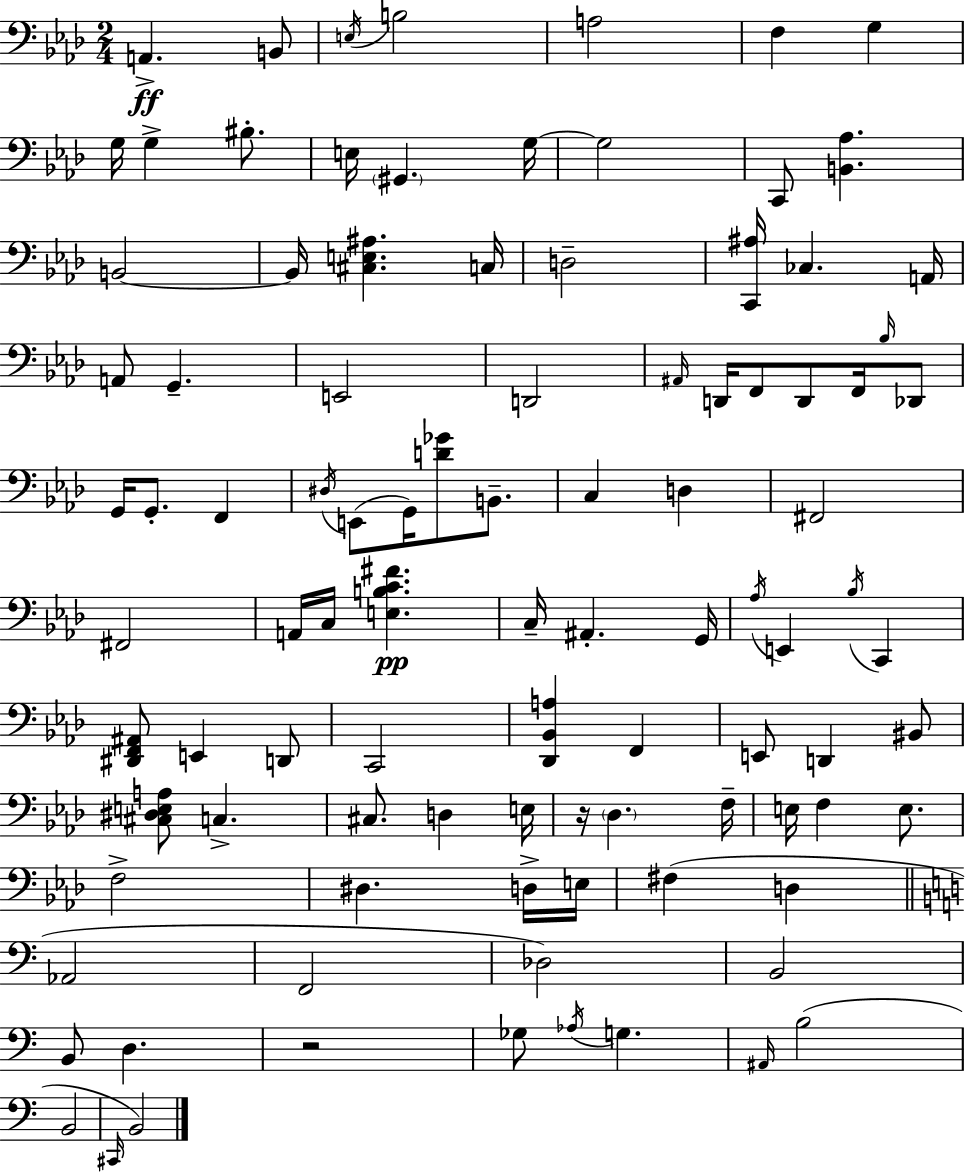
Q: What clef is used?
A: bass